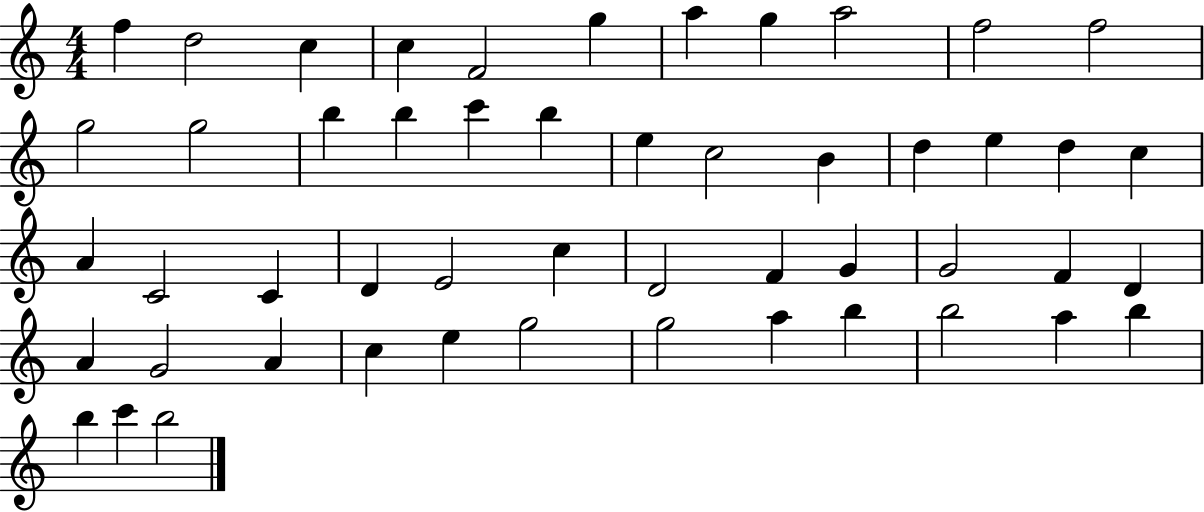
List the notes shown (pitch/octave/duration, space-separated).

F5/q D5/h C5/q C5/q F4/h G5/q A5/q G5/q A5/h F5/h F5/h G5/h G5/h B5/q B5/q C6/q B5/q E5/q C5/h B4/q D5/q E5/q D5/q C5/q A4/q C4/h C4/q D4/q E4/h C5/q D4/h F4/q G4/q G4/h F4/q D4/q A4/q G4/h A4/q C5/q E5/q G5/h G5/h A5/q B5/q B5/h A5/q B5/q B5/q C6/q B5/h